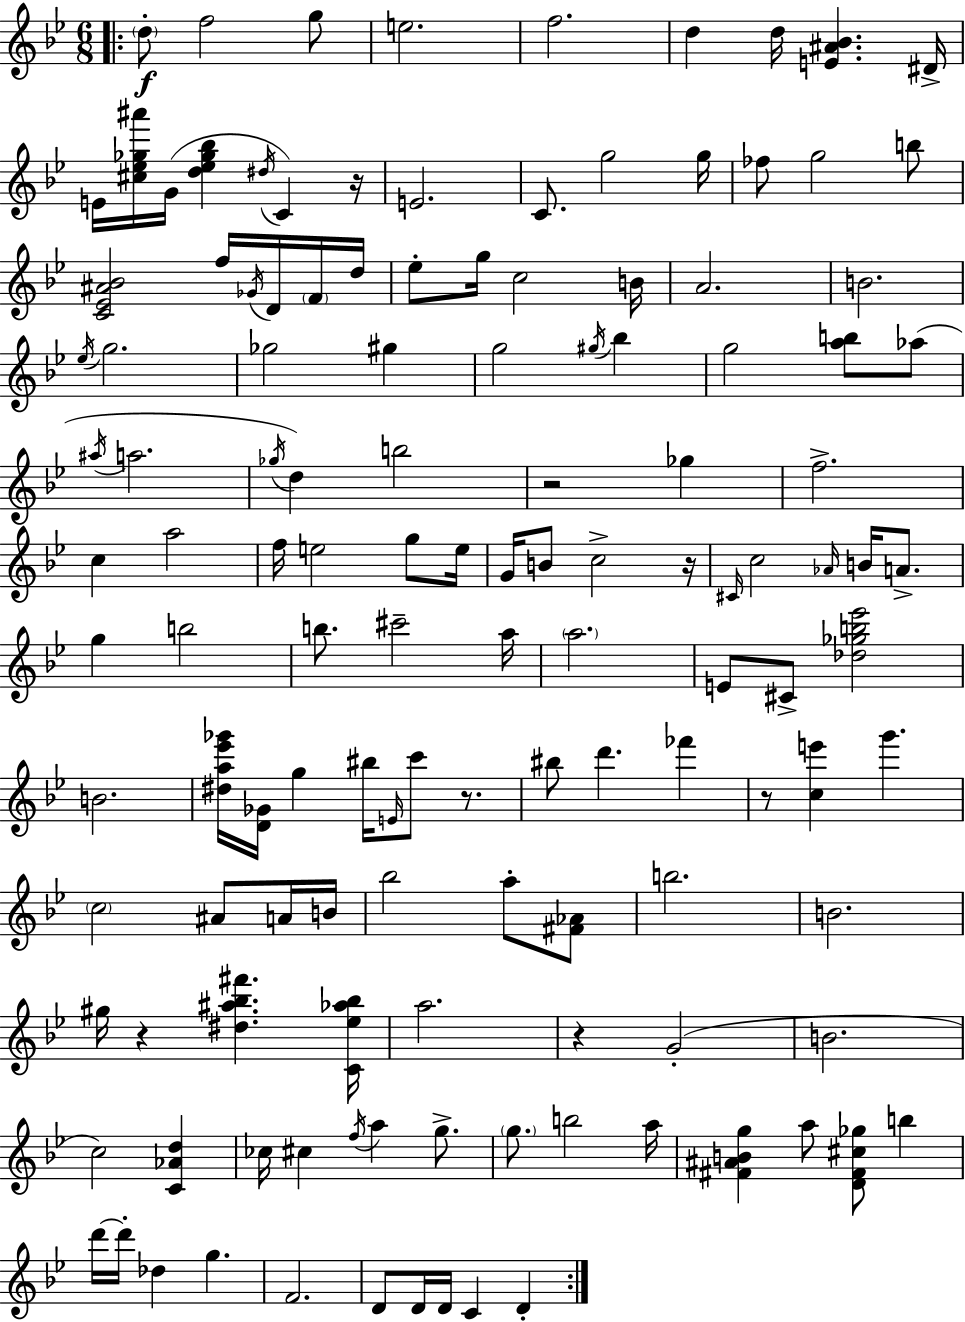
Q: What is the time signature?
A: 6/8